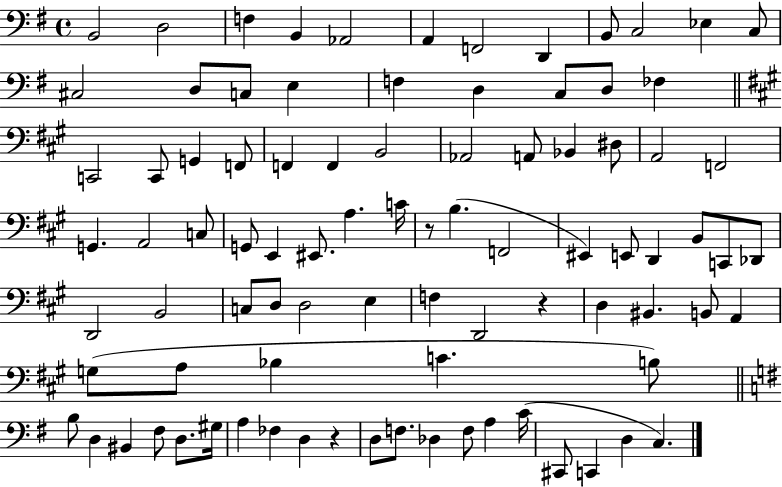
{
  \clef bass
  \time 4/4
  \defaultTimeSignature
  \key g \major
  b,2 d2 | f4 b,4 aes,2 | a,4 f,2 d,4 | b,8 c2 ees4 c8 | \break cis2 d8 c8 e4 | f4 d4 c8 d8 fes4 | \bar "||" \break \key a \major c,2 c,8 g,4 f,8 | f,4 f,4 b,2 | aes,2 a,8 bes,4 dis8 | a,2 f,2 | \break g,4. a,2 c8 | g,8 e,4 eis,8. a4. c'16 | r8 b4.( f,2 | eis,4) e,8 d,4 b,8 c,8 des,8 | \break d,2 b,2 | c8 d8 d2 e4 | f4 d,2 r4 | d4 bis,4. b,8 a,4 | \break g8( a8 bes4 c'4. b8) | \bar "||" \break \key g \major b8 d4 bis,4 fis8 d8. gis16 | a4 fes4 d4 r4 | d8 f8. des4 f8 a4 c'16( | cis,8 c,4 d4 c4.) | \break \bar "|."
}